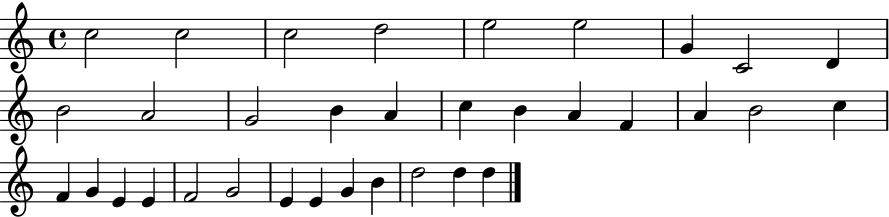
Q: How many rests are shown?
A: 0